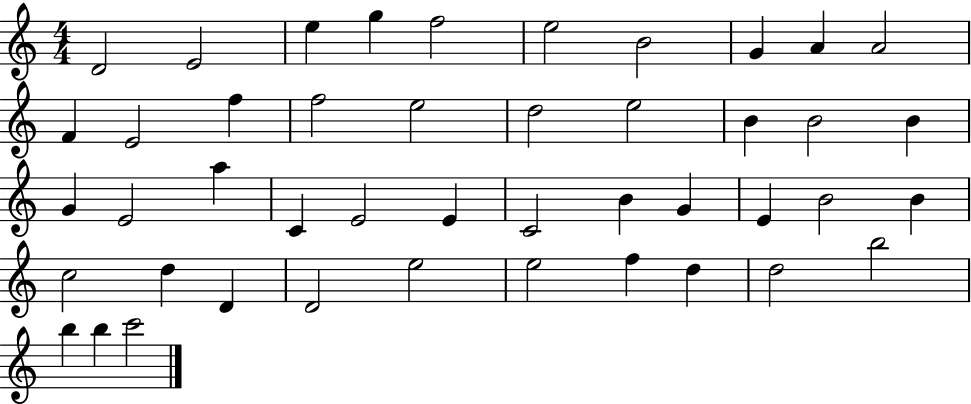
{
  \clef treble
  \numericTimeSignature
  \time 4/4
  \key c \major
  d'2 e'2 | e''4 g''4 f''2 | e''2 b'2 | g'4 a'4 a'2 | \break f'4 e'2 f''4 | f''2 e''2 | d''2 e''2 | b'4 b'2 b'4 | \break g'4 e'2 a''4 | c'4 e'2 e'4 | c'2 b'4 g'4 | e'4 b'2 b'4 | \break c''2 d''4 d'4 | d'2 e''2 | e''2 f''4 d''4 | d''2 b''2 | \break b''4 b''4 c'''2 | \bar "|."
}